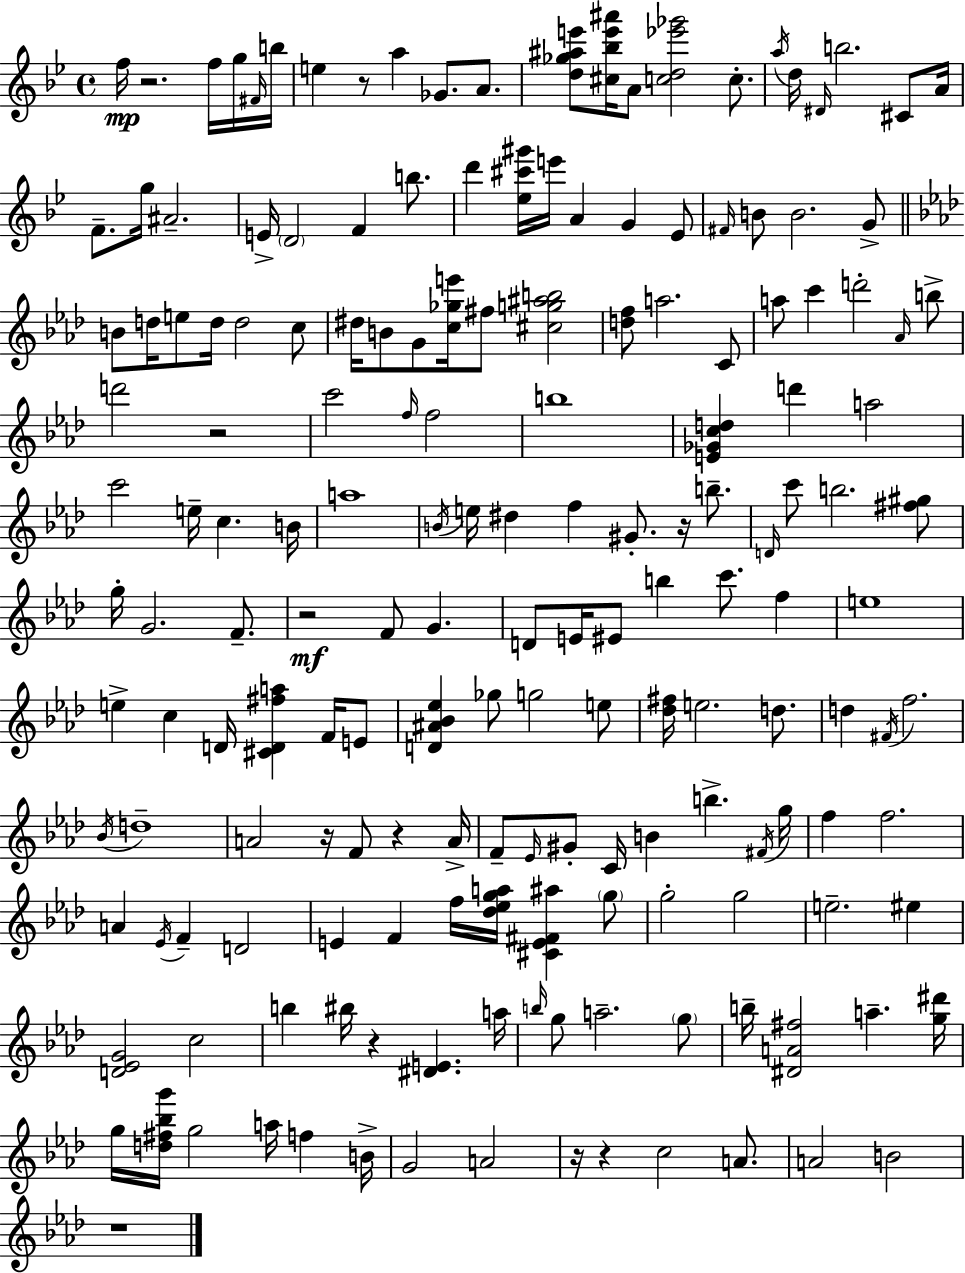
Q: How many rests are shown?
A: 11